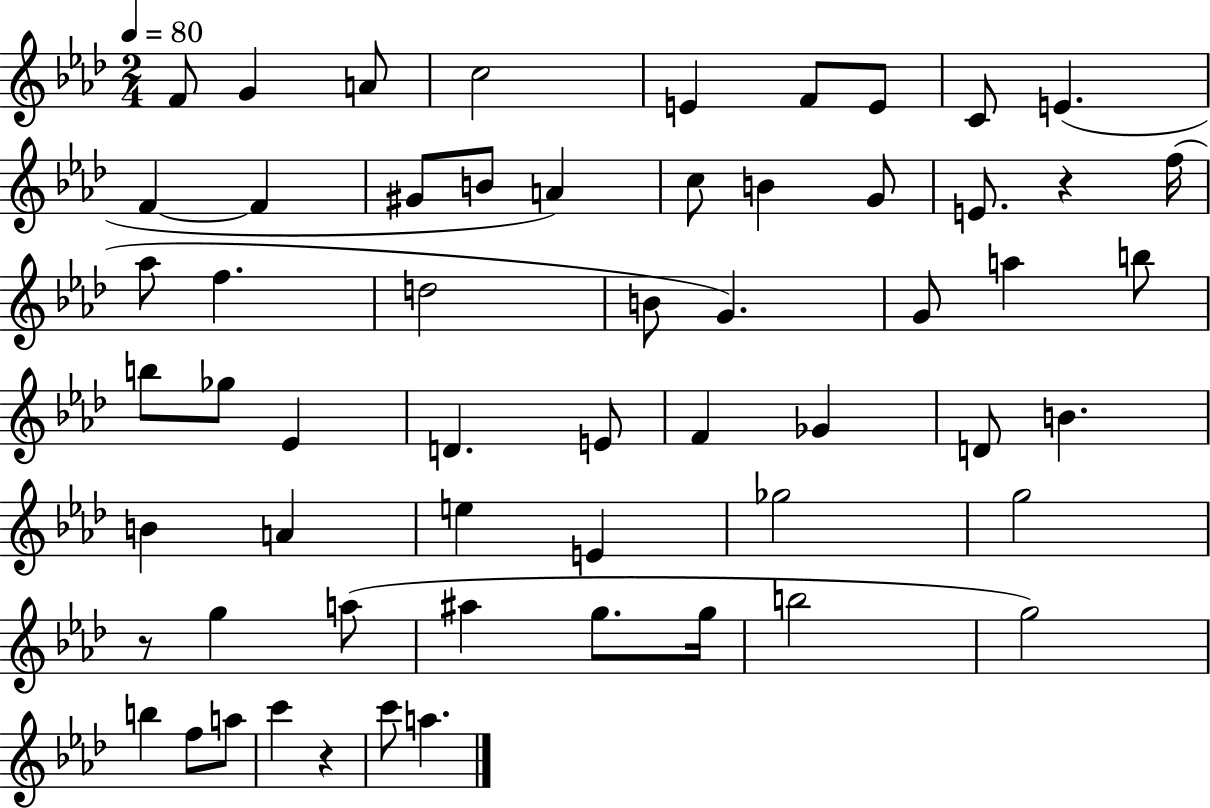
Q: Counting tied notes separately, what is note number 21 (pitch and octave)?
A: F5